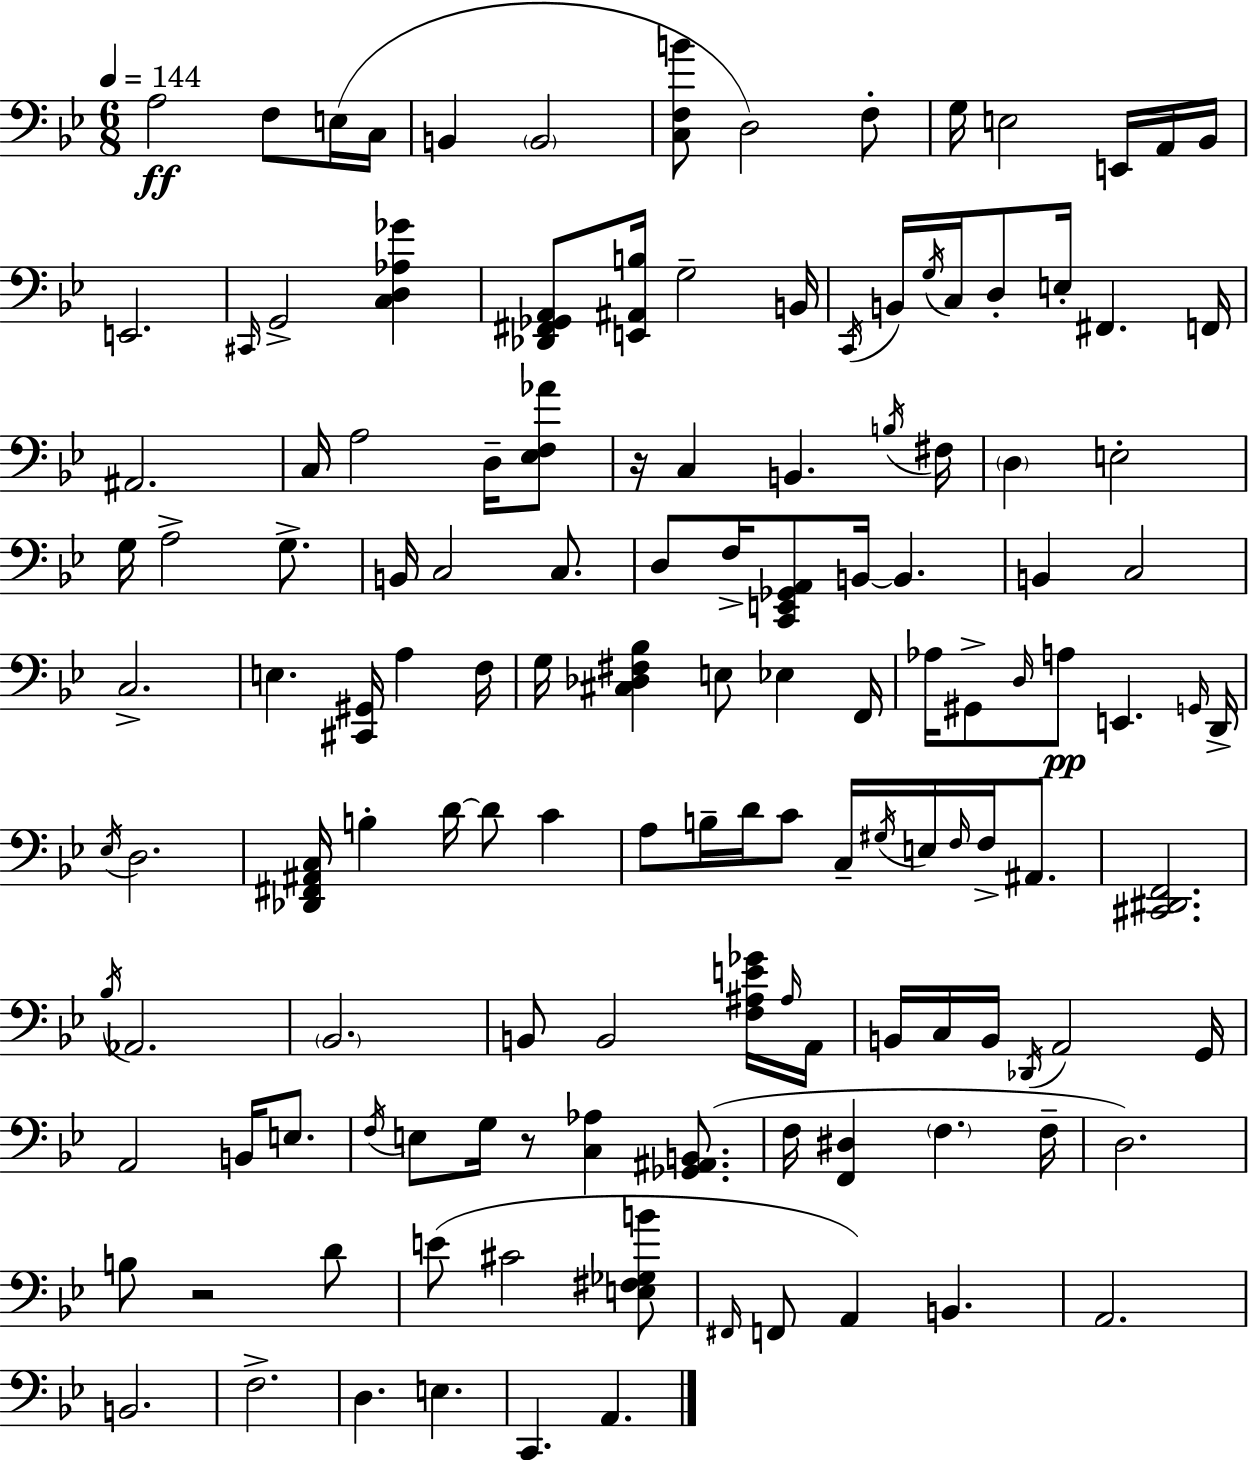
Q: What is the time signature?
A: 6/8